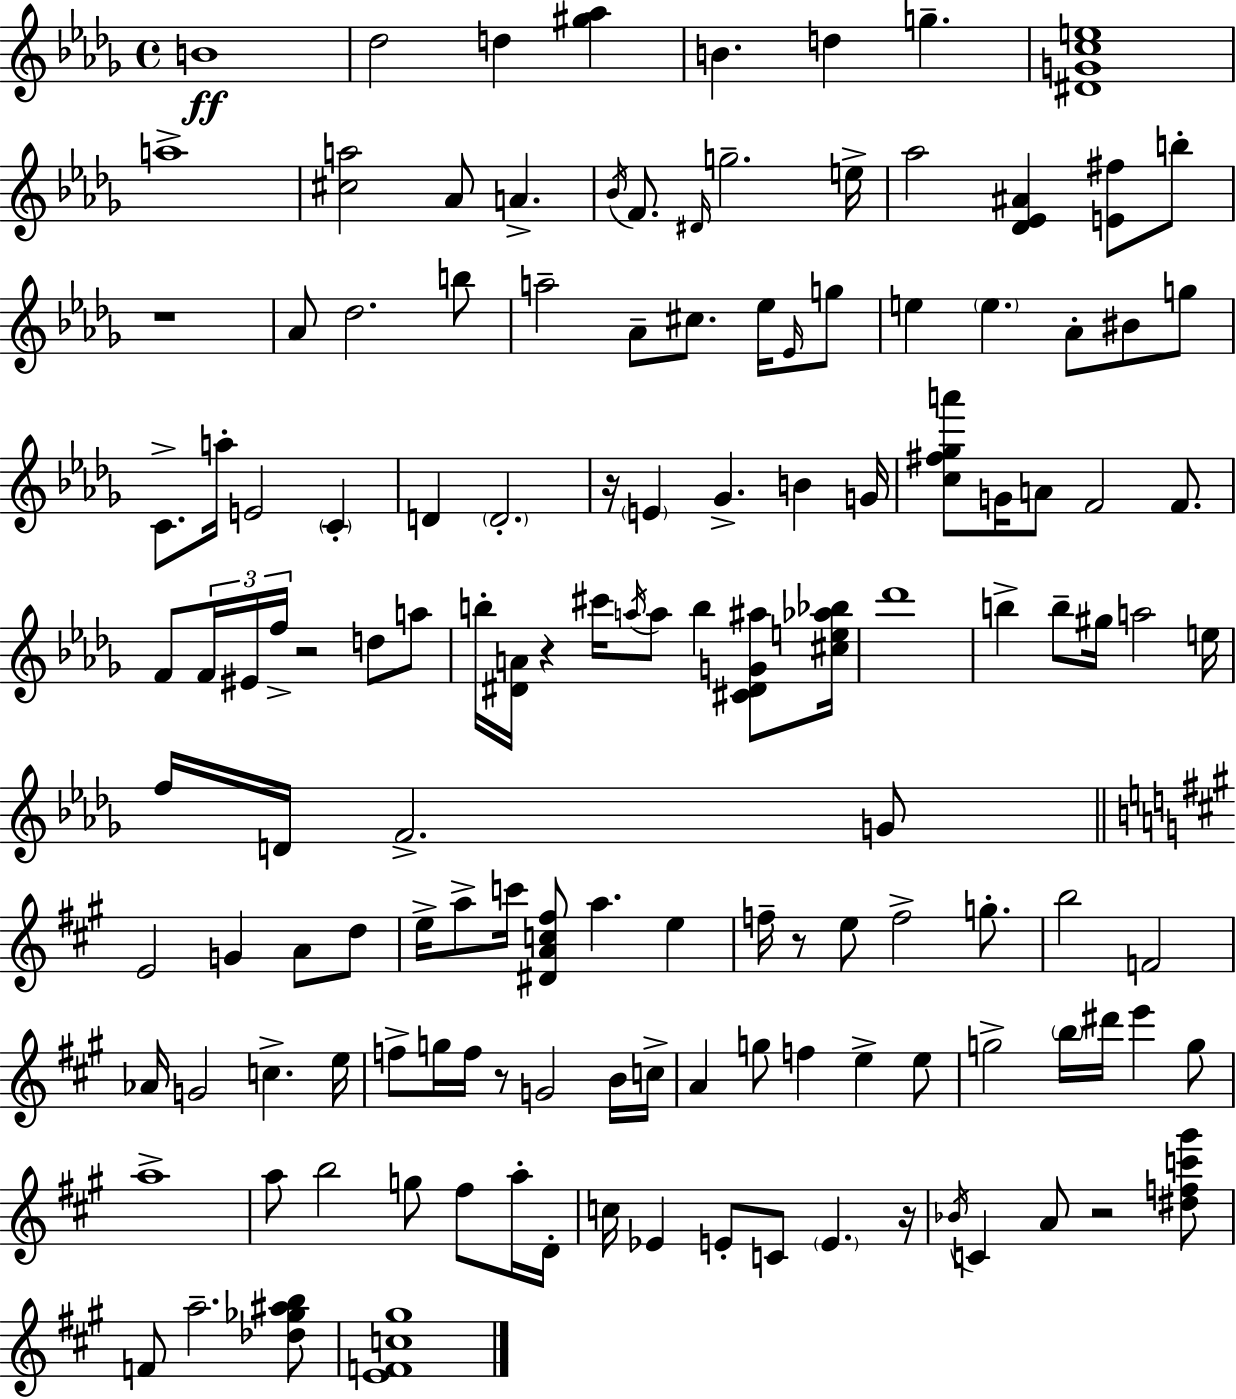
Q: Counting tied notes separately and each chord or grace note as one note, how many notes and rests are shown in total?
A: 138